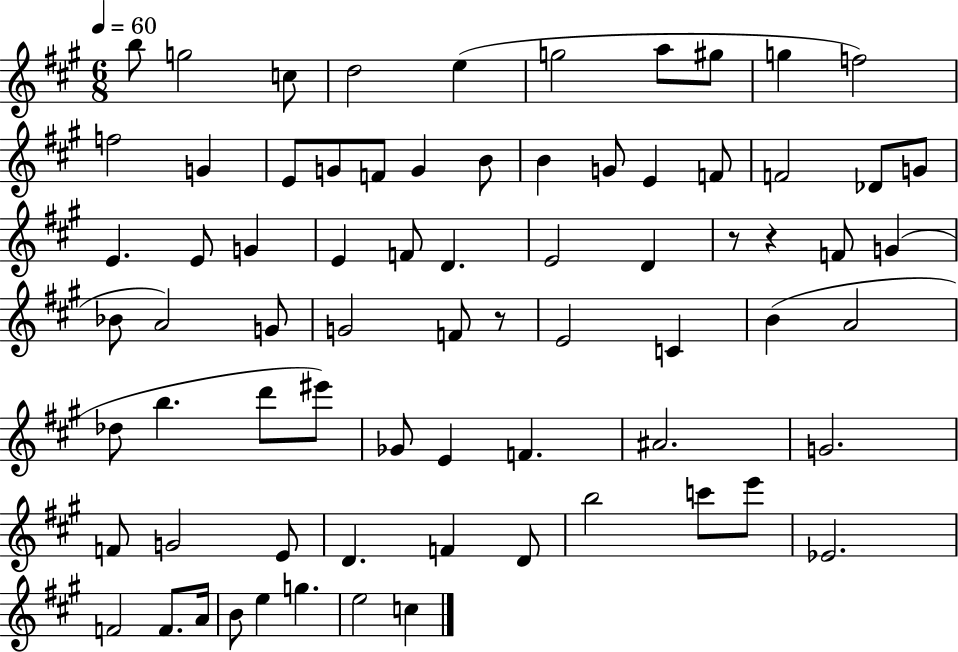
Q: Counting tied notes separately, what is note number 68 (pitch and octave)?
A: G5